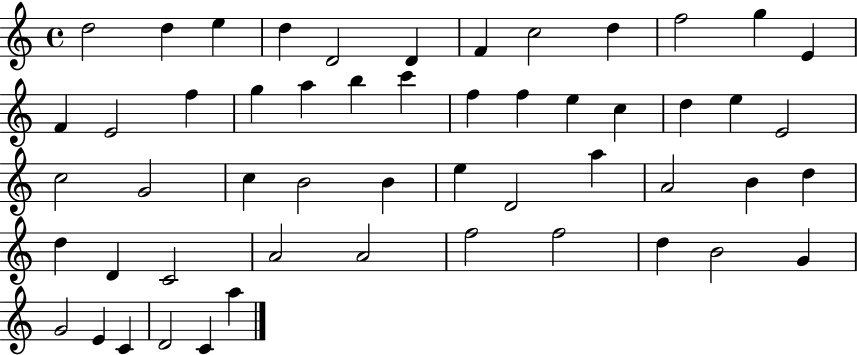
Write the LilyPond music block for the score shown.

{
  \clef treble
  \time 4/4
  \defaultTimeSignature
  \key c \major
  d''2 d''4 e''4 | d''4 d'2 d'4 | f'4 c''2 d''4 | f''2 g''4 e'4 | \break f'4 e'2 f''4 | g''4 a''4 b''4 c'''4 | f''4 f''4 e''4 c''4 | d''4 e''4 e'2 | \break c''2 g'2 | c''4 b'2 b'4 | e''4 d'2 a''4 | a'2 b'4 d''4 | \break d''4 d'4 c'2 | a'2 a'2 | f''2 f''2 | d''4 b'2 g'4 | \break g'2 e'4 c'4 | d'2 c'4 a''4 | \bar "|."
}